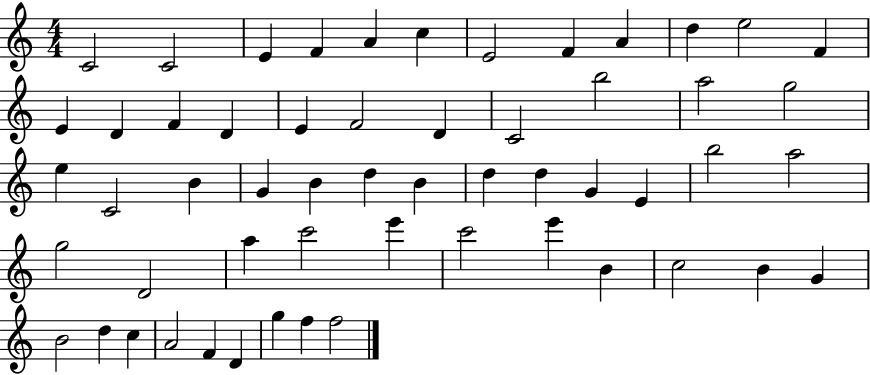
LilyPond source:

{
  \clef treble
  \numericTimeSignature
  \time 4/4
  \key c \major
  c'2 c'2 | e'4 f'4 a'4 c''4 | e'2 f'4 a'4 | d''4 e''2 f'4 | \break e'4 d'4 f'4 d'4 | e'4 f'2 d'4 | c'2 b''2 | a''2 g''2 | \break e''4 c'2 b'4 | g'4 b'4 d''4 b'4 | d''4 d''4 g'4 e'4 | b''2 a''2 | \break g''2 d'2 | a''4 c'''2 e'''4 | c'''2 e'''4 b'4 | c''2 b'4 g'4 | \break b'2 d''4 c''4 | a'2 f'4 d'4 | g''4 f''4 f''2 | \bar "|."
}